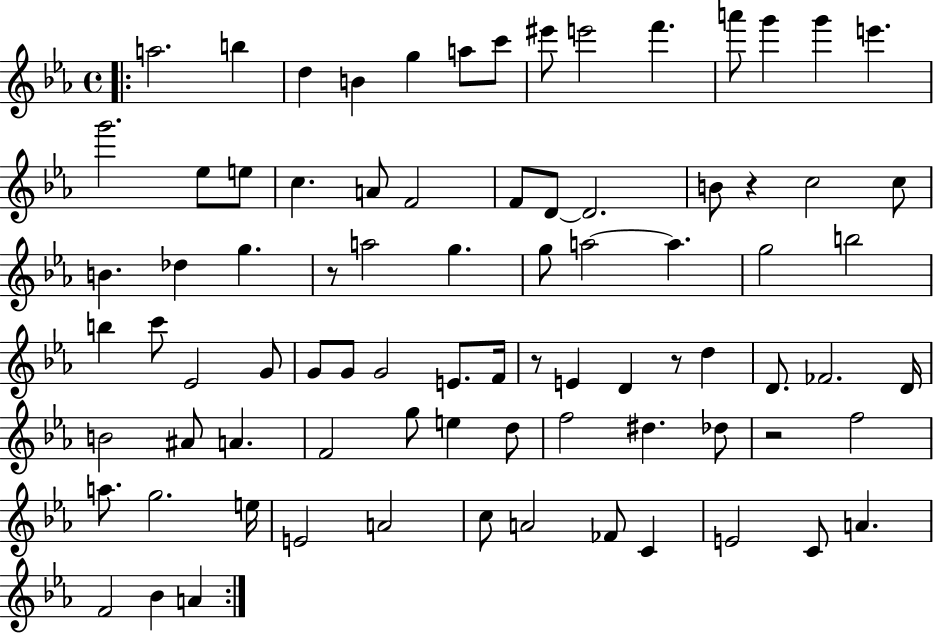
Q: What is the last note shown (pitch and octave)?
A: A4